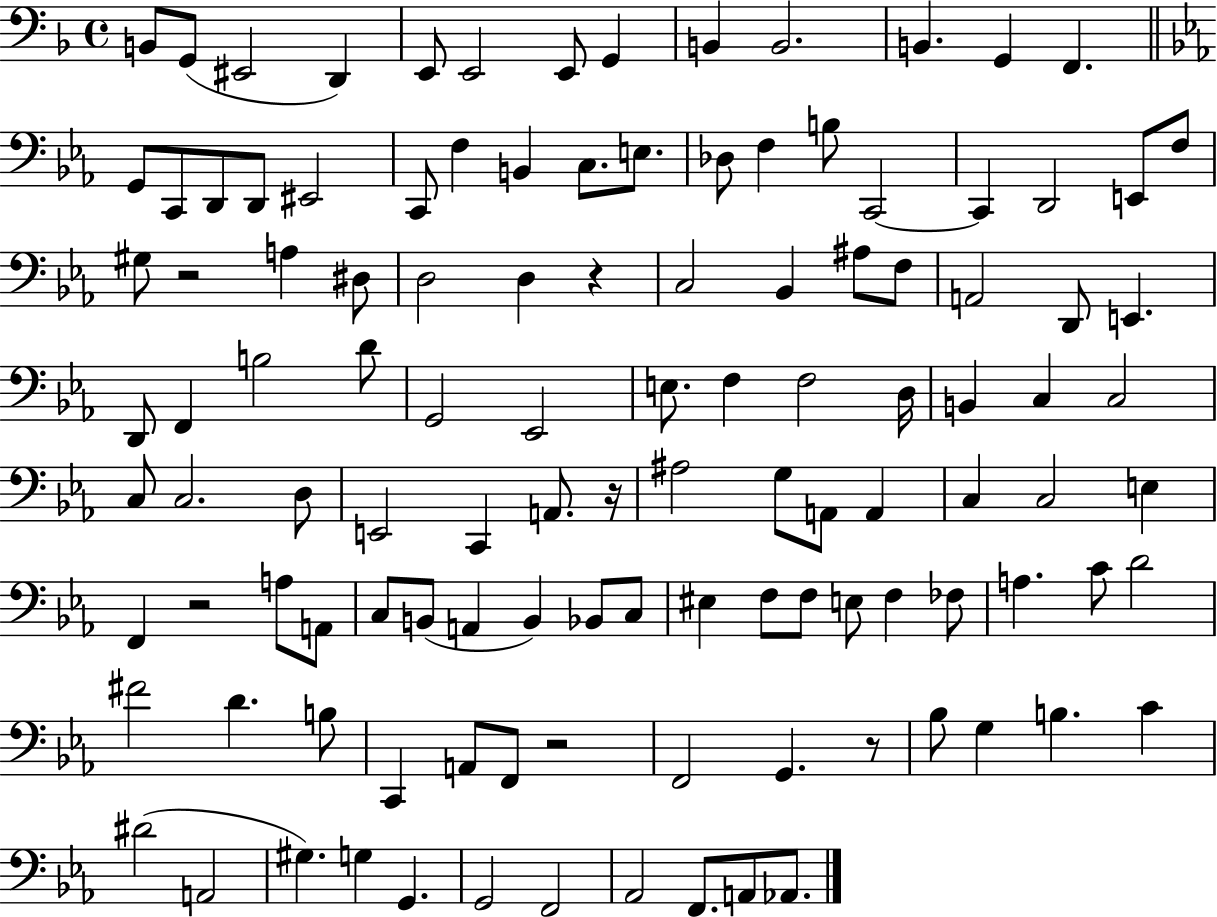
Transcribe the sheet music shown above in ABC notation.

X:1
T:
M:C
L:1/8
K:F clef=bass
=B,, (G,, ^E,,4 D,,2) | E,, E,,4 E,, G,,2 | =B,,2 =B,,6 | =B,,3 G,,2 F,,3 ||
K:Eb clef=bass
G,, C,, D,, D,, ^E,,4 | C,, F,2 =B,,2 C,3/2 =E,3/2 | _D, F,2 =B, C,,4- | C,,2 D,,4 =E,, F, |
^G, z4 =A,2 ^D, | D,4 D,2 z2 | C,4 B,,2 ^A, F, | =A,,4 D,, =E,,3 |
D,, F,,2 =B,4 D | G,,4 E,,4 | =E,3/2 F,2 F,4 D,/2 | =B,,2 C,2 C,4 |
C, C,6 D, | =E,,4 C,,2 =A,,3/2 z/2 | ^A,4 G, =A,, =A,,2 | C,2 C,4 =E,2 |
F,,2 z4 =A, =A,, | C, (=B,, =A,,2 =B,,2) _B,, C, | ^E,2 F, F, =E, F,2 _F, | =A,3 C D4 |
^F4 D3 =B, | C,,2 =A,, F,, z4 | F,,4 G,,3 z | B, G,2 =B,3 C2 |
(^D4 =A,,4 | ^G,3) =G,2 =G,,3 | G,,4 F,,4 | A,,4 F,,3/2 =A,, _A,,3/2 |]